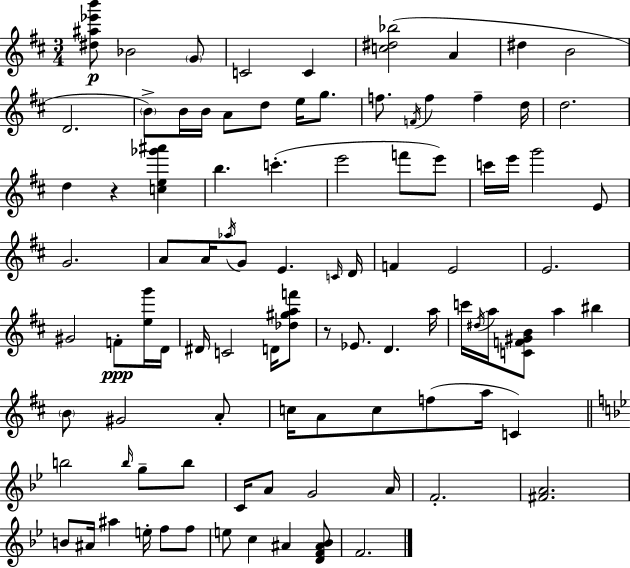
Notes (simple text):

[D#5,A#5,Eb6,B6]/e Bb4/h G4/e C4/h C4/q [C5,D#5,Bb5]/h A4/q D#5/q B4/h D4/h. B4/e B4/s B4/s A4/e D5/e E5/s G5/e. F5/e. {F4/s} F5/q F5/q D5/s D5/h. D5/q R/q [C5,E5,Gb6,A#6]/q B5/q. C6/q. E6/h F6/e E6/e C6/s E6/s G6/h E4/e G4/h. A4/e A4/s {Ab5/s} G4/e E4/q. {C4/s} D4/s F4/q E4/h E4/h. G#4/h F4/e [E5,G6]/s D4/s D#4/s C4/h D4/s [Db5,G#5,A5,F6]/e R/e Eb4/e. D4/q. A5/s C6/s {D#5/s} A5/s [C4,F4,G#4,B4]/e A5/q B#5/q B4/e G#4/h A4/e C5/s A4/e C5/e F5/e A5/s C4/q B5/h {B5/s} G5/e B5/e C4/s A4/e G4/h A4/s F4/h. [F#4,A4]/h. B4/e A#4/s A#5/q E5/s F5/e F5/e E5/e C5/q A#4/q [D4,F4,A#4,Bb4]/e F4/h.